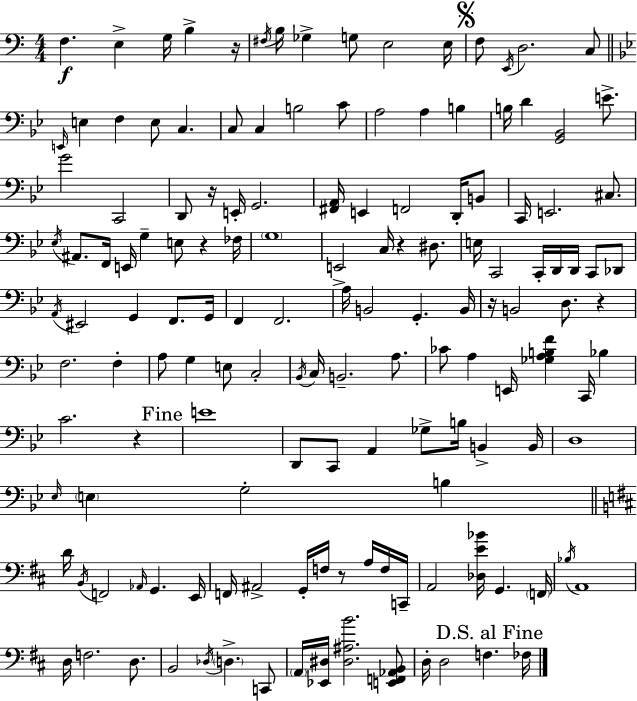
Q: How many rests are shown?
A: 8